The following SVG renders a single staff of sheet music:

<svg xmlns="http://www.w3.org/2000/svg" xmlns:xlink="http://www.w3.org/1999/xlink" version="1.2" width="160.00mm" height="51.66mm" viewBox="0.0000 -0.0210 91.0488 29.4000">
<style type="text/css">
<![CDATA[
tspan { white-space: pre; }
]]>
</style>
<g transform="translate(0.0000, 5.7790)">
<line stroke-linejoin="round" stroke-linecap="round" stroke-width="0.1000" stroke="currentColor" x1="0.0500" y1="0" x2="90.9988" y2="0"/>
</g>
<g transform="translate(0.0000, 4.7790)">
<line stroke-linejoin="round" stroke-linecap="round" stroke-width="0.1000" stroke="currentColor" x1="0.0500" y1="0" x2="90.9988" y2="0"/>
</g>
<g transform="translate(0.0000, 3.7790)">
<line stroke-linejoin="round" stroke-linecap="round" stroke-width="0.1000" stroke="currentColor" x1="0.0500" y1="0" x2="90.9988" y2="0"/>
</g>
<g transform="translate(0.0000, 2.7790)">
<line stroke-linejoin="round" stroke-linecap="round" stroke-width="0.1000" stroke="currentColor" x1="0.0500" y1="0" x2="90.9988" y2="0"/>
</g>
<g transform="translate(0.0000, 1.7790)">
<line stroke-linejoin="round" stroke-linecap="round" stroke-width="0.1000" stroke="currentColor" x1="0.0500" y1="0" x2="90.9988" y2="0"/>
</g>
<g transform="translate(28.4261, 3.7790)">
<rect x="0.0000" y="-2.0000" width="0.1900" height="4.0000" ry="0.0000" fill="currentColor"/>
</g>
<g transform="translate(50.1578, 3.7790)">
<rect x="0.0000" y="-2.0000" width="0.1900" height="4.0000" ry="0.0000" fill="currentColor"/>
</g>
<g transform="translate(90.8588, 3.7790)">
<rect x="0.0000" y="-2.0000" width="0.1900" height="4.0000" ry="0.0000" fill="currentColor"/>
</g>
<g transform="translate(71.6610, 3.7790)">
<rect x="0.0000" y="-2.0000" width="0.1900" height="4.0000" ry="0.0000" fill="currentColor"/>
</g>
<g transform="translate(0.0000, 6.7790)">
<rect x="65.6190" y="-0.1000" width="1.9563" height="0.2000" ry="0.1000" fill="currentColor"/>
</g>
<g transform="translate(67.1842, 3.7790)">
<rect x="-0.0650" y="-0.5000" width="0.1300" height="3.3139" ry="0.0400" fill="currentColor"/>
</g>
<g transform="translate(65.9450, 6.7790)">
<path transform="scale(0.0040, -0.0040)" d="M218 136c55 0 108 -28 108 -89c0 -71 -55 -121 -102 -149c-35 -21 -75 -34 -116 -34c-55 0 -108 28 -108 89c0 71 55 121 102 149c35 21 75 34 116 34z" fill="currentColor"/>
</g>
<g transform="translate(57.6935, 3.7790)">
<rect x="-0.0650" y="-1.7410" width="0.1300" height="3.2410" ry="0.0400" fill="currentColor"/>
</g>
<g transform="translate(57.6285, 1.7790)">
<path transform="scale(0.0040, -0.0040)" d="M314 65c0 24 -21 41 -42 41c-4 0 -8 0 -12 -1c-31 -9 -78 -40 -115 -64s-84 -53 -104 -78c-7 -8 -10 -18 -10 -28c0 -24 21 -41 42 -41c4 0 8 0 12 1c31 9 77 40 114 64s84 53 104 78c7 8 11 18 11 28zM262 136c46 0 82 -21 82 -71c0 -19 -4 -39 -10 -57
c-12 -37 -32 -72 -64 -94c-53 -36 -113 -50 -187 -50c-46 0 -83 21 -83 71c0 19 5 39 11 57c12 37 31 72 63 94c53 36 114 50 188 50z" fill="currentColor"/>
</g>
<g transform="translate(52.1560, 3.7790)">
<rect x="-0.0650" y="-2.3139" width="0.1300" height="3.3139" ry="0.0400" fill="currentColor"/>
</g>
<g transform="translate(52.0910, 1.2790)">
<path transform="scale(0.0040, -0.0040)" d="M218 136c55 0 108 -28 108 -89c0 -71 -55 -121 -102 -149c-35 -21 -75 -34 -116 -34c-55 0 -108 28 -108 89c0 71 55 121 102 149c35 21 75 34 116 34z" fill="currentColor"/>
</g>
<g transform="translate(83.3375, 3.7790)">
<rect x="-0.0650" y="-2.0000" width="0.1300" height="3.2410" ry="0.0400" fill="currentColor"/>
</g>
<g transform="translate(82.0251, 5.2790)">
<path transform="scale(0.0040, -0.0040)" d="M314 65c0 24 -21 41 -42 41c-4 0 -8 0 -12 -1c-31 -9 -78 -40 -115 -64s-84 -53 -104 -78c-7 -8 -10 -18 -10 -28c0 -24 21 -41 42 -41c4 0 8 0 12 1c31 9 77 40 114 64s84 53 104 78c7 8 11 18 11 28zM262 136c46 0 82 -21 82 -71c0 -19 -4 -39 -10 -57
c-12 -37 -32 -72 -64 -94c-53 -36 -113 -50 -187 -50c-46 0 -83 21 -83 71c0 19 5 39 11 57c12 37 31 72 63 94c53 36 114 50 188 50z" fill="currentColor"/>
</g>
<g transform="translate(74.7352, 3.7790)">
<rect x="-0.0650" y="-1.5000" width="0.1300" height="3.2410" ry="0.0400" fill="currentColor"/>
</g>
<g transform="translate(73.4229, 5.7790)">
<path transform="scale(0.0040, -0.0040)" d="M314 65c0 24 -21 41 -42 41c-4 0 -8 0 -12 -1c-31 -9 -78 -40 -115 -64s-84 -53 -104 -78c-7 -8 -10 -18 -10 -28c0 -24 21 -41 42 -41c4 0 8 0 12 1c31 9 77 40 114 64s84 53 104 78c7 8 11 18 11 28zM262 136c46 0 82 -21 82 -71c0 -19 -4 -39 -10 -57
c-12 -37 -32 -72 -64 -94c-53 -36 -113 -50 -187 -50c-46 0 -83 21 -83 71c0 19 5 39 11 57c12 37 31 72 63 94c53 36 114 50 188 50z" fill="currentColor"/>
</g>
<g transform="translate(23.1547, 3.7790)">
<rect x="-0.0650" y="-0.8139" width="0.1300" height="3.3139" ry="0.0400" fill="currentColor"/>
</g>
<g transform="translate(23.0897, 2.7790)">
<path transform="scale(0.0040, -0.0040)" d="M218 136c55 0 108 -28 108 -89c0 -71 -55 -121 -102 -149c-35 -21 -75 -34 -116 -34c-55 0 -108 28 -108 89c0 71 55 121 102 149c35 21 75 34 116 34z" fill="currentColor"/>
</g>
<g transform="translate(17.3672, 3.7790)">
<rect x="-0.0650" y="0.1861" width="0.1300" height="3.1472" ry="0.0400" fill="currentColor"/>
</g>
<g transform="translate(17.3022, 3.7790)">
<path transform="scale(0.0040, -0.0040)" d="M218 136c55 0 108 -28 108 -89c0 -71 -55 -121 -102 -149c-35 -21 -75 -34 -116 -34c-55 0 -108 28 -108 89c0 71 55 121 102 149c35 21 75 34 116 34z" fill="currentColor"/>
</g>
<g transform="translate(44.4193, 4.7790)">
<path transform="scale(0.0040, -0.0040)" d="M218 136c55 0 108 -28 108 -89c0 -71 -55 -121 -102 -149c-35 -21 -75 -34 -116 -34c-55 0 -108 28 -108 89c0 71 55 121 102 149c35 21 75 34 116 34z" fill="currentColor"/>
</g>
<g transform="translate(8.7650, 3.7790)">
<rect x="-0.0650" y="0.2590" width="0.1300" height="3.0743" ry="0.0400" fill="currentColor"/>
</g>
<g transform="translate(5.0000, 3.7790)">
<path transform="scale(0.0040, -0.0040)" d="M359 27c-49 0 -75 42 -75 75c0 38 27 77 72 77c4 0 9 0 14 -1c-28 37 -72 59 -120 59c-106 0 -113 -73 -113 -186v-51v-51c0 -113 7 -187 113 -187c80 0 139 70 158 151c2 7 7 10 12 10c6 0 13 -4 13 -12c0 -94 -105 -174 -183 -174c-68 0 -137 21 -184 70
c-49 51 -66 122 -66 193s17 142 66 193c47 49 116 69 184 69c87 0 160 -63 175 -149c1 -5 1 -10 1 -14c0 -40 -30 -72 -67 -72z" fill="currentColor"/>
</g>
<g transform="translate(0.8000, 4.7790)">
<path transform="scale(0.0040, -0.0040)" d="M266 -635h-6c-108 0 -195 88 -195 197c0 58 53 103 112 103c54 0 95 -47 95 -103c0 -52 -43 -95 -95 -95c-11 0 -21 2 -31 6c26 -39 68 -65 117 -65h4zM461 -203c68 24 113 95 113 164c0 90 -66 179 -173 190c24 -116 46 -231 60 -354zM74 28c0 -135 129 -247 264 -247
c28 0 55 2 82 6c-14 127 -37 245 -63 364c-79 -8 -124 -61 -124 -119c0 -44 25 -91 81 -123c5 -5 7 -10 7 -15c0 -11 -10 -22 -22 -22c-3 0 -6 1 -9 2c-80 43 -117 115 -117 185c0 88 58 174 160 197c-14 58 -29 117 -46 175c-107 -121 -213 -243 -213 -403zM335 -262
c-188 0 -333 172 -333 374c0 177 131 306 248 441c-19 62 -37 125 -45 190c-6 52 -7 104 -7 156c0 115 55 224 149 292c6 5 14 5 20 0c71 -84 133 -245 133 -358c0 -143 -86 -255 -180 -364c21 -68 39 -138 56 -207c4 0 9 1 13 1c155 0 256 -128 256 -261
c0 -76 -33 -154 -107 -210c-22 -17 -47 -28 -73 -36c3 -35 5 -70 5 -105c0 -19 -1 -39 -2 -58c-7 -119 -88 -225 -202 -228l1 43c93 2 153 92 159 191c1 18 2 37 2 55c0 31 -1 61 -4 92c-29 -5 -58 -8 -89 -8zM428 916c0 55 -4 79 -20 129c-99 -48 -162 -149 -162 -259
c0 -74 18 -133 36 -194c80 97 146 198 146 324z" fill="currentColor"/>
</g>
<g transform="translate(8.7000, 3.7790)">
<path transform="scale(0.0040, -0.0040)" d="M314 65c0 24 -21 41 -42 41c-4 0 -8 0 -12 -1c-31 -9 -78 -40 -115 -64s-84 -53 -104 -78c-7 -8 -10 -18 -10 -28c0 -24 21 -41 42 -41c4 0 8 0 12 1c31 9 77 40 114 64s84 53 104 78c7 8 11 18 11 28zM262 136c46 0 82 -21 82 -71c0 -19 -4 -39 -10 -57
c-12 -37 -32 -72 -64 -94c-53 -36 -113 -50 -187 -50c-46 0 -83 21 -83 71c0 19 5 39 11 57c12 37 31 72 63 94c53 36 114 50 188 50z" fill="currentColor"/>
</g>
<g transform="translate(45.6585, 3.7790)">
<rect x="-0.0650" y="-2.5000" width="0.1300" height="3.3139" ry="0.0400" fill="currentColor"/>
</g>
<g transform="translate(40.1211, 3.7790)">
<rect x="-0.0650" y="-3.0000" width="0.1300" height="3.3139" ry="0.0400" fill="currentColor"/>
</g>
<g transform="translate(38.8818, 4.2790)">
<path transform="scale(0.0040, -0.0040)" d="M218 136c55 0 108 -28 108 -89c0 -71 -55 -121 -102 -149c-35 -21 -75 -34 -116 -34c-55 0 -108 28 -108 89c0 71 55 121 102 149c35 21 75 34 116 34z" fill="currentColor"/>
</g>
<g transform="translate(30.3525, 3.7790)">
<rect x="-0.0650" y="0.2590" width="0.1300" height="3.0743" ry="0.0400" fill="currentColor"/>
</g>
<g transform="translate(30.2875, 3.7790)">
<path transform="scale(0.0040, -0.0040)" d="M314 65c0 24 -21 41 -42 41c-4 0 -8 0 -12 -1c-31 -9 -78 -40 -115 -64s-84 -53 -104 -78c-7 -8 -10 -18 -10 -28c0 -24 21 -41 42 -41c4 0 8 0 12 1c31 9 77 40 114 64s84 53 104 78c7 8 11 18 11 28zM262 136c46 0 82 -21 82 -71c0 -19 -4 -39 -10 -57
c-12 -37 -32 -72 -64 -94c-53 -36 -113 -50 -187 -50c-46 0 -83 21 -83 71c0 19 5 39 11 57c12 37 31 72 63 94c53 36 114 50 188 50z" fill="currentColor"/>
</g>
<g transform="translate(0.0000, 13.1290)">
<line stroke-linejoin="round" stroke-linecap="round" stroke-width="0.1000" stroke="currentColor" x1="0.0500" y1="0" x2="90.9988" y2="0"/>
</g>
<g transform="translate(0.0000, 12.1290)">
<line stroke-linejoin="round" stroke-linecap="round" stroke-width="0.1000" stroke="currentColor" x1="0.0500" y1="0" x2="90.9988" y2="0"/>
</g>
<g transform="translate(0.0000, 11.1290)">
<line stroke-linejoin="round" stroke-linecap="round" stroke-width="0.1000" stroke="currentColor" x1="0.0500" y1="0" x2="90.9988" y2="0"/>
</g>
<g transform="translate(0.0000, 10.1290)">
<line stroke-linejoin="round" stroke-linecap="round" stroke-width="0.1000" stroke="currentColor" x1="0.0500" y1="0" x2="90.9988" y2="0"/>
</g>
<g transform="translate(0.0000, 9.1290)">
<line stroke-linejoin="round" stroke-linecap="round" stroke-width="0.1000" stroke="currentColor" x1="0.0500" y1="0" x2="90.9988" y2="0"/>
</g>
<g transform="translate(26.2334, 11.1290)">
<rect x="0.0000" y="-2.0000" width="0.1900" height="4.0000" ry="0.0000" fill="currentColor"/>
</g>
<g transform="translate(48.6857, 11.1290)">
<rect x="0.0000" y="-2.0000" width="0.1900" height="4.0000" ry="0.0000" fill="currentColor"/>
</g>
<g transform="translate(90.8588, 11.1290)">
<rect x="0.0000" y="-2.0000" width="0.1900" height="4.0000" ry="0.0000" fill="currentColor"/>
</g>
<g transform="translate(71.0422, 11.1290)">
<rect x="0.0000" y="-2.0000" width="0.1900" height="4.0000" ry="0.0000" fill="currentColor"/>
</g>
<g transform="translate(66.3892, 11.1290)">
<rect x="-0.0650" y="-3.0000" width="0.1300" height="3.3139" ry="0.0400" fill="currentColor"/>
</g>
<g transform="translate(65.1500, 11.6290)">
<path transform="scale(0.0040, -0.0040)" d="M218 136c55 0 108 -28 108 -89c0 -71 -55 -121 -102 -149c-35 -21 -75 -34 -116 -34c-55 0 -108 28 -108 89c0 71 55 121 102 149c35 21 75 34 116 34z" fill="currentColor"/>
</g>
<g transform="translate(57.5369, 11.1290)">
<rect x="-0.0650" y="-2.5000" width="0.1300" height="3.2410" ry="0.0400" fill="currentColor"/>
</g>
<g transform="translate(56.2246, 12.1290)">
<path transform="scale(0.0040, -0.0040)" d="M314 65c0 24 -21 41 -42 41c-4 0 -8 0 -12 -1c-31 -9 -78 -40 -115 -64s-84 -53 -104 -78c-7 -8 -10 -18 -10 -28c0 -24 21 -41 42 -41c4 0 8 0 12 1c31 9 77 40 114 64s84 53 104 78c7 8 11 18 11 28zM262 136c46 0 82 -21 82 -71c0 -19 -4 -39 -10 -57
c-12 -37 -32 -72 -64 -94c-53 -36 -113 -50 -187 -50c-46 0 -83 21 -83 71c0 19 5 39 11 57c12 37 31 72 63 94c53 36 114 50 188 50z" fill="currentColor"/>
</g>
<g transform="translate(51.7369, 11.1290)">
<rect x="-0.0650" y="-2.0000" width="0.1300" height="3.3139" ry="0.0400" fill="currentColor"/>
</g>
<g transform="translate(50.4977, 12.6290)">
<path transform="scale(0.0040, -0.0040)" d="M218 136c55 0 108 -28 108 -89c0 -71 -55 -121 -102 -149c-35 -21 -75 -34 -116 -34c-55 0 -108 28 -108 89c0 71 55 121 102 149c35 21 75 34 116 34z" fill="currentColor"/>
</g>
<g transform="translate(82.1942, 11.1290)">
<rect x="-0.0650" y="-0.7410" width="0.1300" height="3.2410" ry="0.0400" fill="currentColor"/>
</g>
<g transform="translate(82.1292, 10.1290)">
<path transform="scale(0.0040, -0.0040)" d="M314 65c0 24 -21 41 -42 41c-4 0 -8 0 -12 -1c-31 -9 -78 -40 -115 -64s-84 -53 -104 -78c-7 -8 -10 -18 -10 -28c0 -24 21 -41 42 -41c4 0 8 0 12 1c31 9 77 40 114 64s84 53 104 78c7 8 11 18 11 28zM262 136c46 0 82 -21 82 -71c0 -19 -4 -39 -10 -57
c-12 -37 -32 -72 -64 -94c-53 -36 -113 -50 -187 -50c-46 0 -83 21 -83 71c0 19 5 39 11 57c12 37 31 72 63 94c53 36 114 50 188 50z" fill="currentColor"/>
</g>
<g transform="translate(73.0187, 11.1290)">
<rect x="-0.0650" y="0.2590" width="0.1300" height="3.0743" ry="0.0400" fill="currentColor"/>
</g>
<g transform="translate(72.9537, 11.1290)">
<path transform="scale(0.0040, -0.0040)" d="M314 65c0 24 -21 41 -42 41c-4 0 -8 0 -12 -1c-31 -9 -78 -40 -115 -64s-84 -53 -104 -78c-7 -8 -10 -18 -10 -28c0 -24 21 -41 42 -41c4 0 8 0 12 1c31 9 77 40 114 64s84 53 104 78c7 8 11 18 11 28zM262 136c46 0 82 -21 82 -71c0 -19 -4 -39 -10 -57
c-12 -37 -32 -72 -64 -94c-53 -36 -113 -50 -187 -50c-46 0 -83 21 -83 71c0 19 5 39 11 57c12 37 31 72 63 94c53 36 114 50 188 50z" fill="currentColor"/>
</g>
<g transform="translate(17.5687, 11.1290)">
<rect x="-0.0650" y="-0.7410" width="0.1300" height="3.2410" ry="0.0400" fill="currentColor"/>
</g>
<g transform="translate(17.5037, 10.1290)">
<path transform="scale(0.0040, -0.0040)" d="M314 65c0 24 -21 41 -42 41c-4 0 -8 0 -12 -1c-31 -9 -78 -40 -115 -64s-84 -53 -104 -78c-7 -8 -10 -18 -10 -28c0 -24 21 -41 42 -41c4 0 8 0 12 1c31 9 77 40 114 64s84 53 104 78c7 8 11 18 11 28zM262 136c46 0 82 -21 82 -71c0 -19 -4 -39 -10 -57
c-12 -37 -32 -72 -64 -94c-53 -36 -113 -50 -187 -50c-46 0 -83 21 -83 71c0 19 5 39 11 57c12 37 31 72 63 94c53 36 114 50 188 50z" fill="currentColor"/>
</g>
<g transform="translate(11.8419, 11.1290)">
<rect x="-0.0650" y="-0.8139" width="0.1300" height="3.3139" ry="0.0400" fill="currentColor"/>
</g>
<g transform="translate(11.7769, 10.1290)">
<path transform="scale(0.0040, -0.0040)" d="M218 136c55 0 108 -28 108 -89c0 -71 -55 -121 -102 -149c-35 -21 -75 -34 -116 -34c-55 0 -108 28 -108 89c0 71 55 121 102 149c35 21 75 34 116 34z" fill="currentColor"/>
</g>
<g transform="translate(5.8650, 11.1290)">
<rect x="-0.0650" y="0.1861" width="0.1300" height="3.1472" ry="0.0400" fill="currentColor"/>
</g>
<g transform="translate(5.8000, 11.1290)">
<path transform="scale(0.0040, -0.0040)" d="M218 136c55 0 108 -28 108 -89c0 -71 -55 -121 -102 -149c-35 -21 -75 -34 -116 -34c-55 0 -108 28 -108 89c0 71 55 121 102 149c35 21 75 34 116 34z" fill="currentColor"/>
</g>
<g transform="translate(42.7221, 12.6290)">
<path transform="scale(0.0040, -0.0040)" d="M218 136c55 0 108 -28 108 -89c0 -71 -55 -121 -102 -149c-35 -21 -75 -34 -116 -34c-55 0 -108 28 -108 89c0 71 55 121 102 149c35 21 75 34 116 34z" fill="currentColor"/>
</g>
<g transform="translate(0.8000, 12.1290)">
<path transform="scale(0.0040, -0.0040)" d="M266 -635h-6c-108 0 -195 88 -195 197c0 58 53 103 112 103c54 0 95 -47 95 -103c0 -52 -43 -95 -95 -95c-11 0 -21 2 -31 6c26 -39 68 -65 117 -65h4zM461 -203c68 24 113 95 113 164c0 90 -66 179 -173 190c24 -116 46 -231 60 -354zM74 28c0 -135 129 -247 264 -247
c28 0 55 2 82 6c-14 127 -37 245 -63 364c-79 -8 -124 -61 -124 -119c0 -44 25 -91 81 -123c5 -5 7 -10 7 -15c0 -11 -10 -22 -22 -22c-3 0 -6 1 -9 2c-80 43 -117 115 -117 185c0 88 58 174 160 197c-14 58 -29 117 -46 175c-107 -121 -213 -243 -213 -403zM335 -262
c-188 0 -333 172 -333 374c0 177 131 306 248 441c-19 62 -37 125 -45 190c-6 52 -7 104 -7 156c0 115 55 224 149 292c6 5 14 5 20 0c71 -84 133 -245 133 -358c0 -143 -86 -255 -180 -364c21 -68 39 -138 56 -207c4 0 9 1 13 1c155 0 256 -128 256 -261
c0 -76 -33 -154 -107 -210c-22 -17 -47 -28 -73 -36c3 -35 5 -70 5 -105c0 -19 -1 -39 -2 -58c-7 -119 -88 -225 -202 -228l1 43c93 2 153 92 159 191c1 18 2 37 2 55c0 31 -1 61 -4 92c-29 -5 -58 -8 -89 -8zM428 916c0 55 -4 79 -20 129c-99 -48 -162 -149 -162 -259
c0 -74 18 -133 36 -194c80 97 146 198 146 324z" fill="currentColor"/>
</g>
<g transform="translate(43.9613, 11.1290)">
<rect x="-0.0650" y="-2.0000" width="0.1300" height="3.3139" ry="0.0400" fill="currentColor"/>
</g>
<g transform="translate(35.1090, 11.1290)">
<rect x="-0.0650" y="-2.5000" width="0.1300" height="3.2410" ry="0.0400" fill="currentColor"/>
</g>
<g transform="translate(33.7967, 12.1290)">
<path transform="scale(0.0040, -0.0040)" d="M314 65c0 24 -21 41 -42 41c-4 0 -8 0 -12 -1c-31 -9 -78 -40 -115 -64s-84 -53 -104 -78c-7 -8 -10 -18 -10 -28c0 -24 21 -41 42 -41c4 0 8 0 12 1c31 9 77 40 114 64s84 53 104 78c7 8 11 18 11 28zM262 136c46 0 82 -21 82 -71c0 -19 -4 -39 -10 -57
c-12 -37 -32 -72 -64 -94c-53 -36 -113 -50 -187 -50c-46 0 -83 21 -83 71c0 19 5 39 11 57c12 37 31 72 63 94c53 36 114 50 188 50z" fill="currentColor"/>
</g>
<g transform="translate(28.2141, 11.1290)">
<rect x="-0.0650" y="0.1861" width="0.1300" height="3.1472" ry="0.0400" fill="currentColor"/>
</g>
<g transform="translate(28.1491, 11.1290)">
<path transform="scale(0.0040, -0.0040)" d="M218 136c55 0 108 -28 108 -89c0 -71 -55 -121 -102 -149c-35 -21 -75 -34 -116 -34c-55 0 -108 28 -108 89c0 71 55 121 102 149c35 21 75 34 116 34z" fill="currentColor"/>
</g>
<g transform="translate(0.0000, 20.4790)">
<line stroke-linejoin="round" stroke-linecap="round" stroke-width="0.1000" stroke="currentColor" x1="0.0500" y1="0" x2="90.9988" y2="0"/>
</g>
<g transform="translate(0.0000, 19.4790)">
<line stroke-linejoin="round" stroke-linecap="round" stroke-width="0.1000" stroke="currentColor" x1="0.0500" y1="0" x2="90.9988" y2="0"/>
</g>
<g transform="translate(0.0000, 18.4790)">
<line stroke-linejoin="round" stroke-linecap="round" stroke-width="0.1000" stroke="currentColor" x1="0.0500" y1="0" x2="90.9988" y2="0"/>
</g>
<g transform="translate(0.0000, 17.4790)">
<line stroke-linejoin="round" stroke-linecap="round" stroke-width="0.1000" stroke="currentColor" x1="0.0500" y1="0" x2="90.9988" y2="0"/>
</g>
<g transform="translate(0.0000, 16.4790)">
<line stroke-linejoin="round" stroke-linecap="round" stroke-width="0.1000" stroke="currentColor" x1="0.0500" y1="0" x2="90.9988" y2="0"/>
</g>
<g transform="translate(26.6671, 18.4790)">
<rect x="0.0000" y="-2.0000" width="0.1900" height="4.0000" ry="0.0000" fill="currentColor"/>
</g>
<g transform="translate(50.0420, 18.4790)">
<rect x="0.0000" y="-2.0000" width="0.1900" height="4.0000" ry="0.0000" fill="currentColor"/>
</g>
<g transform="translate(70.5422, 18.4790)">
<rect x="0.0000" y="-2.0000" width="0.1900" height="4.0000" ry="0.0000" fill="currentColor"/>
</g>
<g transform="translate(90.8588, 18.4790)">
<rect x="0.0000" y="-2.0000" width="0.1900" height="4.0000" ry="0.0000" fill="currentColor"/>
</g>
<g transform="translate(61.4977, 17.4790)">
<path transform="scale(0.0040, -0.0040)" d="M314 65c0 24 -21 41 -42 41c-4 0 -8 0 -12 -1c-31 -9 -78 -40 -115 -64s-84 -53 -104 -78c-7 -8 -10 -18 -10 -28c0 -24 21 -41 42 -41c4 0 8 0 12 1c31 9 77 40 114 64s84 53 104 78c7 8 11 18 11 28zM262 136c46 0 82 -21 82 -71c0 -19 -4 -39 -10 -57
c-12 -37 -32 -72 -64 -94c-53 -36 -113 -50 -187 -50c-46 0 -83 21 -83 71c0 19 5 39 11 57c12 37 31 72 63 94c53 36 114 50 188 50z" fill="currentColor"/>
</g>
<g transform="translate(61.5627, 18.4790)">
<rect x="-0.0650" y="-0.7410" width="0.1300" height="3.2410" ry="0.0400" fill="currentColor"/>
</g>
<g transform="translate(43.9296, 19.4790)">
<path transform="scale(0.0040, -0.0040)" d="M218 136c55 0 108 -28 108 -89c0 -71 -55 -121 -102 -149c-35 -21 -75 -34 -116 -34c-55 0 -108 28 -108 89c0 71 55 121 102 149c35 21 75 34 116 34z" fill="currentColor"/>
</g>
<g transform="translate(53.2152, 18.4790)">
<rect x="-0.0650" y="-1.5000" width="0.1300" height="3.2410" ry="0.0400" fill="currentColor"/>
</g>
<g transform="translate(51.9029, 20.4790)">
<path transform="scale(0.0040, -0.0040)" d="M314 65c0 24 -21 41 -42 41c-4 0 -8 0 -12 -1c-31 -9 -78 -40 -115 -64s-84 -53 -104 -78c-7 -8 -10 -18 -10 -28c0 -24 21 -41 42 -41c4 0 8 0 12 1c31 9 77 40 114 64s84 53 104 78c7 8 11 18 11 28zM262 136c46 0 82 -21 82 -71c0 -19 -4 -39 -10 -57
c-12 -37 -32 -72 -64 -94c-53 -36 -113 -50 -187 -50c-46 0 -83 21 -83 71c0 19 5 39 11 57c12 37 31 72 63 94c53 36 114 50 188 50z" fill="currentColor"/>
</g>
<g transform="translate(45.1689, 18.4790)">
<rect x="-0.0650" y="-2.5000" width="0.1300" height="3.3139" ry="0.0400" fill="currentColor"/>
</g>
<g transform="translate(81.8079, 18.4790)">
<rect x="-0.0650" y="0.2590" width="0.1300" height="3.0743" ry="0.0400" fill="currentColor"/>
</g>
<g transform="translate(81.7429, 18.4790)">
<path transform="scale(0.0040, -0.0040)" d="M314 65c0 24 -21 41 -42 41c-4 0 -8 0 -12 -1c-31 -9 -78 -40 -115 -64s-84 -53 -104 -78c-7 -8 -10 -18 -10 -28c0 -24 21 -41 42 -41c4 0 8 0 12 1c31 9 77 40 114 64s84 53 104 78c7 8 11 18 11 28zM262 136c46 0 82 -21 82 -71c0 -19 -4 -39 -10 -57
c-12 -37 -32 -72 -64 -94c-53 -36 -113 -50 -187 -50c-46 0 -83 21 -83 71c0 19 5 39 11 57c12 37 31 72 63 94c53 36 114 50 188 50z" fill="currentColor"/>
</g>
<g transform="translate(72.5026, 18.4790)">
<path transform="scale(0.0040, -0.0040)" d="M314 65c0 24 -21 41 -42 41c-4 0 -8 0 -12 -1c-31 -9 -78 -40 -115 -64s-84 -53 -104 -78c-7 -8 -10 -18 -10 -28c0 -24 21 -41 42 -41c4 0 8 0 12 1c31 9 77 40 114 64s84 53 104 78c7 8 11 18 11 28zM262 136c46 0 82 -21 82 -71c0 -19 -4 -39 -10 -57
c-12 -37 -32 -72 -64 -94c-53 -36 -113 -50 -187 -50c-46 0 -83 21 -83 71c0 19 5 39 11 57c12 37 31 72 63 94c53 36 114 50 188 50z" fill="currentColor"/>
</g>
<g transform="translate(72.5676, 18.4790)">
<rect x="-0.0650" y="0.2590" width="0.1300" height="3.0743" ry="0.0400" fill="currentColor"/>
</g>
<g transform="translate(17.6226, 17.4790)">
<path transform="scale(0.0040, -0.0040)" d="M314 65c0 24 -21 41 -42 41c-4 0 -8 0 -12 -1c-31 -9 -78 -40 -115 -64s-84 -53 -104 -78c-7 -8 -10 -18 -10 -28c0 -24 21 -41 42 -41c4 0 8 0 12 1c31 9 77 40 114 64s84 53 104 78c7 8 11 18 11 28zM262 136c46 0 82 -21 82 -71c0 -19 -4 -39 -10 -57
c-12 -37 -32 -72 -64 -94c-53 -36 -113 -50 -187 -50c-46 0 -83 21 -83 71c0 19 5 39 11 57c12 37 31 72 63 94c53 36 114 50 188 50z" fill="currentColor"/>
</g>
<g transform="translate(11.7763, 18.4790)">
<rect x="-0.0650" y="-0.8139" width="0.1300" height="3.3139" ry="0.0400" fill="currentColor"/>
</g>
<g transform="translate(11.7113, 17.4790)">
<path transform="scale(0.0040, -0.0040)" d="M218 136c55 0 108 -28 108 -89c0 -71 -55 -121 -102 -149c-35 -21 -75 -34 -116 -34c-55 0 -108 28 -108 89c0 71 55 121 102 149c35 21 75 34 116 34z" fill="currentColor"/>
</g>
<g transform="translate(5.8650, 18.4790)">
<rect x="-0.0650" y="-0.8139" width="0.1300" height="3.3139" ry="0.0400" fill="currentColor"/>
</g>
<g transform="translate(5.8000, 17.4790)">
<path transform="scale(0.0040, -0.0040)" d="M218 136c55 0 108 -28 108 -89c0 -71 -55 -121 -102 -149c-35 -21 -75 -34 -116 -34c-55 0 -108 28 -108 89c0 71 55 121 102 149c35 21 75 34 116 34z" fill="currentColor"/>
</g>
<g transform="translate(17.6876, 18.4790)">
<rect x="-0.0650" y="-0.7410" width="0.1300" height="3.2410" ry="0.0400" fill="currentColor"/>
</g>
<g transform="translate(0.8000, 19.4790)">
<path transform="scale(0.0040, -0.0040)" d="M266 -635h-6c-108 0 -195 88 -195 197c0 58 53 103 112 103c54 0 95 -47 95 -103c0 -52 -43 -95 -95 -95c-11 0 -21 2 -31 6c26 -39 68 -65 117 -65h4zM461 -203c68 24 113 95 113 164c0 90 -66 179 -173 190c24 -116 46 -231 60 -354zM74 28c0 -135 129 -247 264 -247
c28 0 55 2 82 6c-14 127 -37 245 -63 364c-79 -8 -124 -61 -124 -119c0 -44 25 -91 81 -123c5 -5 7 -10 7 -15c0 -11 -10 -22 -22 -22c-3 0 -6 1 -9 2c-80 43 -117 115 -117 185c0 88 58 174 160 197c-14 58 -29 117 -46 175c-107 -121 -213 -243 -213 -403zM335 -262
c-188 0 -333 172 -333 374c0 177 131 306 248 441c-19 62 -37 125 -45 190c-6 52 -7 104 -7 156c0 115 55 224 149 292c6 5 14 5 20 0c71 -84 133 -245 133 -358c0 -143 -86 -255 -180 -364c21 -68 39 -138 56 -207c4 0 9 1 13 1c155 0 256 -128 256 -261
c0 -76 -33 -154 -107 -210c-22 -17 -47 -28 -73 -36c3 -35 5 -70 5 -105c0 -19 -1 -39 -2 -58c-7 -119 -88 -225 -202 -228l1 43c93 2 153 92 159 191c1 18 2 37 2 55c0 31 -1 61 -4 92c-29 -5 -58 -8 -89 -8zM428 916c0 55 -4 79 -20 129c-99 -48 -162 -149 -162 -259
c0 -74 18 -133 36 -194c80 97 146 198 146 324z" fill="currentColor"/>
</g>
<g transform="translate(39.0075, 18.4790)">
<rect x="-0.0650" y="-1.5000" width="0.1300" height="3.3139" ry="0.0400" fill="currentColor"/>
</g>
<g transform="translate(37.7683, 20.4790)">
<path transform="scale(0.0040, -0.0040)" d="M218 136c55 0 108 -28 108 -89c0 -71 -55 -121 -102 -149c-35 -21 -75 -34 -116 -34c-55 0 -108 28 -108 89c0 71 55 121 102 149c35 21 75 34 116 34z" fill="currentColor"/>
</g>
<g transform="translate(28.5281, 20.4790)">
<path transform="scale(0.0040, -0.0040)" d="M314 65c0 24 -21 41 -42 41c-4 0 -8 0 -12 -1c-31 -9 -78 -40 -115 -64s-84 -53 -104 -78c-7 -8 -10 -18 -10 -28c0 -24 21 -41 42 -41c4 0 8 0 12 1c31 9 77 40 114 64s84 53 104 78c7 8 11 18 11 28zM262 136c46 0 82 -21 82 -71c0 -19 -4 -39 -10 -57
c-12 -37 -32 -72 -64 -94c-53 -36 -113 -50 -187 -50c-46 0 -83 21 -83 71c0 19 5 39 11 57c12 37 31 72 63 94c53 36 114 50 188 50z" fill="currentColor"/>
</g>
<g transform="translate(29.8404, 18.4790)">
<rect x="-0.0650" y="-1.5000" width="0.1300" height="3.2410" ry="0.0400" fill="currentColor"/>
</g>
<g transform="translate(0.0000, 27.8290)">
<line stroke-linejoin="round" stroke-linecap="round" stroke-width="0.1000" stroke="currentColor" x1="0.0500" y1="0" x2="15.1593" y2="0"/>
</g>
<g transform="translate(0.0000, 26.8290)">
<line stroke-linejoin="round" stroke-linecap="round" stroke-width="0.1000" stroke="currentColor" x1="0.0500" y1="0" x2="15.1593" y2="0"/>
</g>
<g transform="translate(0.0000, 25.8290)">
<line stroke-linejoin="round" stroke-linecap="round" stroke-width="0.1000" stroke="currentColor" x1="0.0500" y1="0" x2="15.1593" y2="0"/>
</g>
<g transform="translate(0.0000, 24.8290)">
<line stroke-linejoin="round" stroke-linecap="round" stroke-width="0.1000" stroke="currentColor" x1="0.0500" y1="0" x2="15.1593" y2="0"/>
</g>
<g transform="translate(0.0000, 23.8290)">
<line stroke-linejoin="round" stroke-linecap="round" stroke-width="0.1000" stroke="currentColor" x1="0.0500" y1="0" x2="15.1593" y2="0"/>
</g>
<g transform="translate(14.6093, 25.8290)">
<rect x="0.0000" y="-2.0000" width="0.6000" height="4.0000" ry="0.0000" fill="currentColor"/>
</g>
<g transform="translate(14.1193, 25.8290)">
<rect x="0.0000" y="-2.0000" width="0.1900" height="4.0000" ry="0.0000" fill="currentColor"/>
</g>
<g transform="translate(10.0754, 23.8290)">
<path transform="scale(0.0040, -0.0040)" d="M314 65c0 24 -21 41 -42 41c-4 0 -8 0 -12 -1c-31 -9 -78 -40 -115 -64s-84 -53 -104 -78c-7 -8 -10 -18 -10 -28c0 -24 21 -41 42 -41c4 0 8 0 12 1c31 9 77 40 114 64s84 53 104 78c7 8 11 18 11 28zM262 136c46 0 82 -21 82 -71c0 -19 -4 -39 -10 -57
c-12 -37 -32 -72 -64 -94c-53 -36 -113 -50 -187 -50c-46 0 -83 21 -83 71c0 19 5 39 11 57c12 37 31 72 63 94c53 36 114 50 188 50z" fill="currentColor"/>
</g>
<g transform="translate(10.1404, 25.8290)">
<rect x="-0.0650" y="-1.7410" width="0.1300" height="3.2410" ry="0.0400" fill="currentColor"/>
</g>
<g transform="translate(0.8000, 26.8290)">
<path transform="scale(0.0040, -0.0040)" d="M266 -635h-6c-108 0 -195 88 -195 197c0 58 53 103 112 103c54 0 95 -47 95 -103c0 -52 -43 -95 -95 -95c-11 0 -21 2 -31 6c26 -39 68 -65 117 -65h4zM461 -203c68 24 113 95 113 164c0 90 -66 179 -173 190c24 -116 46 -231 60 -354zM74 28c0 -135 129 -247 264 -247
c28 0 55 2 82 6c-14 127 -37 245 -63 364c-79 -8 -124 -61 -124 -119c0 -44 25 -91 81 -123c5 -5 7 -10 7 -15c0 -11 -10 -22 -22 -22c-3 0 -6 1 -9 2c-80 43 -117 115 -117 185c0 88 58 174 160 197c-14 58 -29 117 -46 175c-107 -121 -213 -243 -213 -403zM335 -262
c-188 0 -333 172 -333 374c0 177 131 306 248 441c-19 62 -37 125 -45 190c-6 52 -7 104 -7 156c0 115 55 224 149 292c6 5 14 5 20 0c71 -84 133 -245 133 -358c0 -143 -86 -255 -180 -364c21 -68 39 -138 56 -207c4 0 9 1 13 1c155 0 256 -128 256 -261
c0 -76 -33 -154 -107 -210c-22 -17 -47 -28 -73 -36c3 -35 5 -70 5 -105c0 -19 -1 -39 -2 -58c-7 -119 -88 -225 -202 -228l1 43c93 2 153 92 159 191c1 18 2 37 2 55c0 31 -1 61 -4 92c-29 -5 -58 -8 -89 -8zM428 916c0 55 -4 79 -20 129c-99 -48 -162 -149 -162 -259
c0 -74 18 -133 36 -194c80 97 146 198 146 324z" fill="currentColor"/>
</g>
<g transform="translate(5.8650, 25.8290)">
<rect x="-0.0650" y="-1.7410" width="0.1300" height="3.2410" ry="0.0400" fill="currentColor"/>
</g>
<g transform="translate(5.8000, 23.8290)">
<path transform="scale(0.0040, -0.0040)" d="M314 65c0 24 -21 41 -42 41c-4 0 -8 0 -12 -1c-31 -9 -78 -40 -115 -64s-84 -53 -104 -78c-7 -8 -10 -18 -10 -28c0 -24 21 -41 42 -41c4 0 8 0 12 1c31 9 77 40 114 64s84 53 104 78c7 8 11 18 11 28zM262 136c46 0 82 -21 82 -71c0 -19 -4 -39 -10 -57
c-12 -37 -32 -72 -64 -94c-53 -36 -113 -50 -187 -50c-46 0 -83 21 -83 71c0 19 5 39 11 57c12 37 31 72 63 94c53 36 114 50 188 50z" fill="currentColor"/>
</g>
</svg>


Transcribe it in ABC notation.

X:1
T:
M:C
L:1/8
K:C
B4 B2 d2 | B4 A2 G2 | g2 f4 C2 | E4 F4 |
B2 d2 d4 | B2 G4 F2 | F2 G4 A2 | B4 d4 |
d2 d2 d4 | E4 E2 G2 | E4 d4 | B4 B4 |
f4 f4 |]